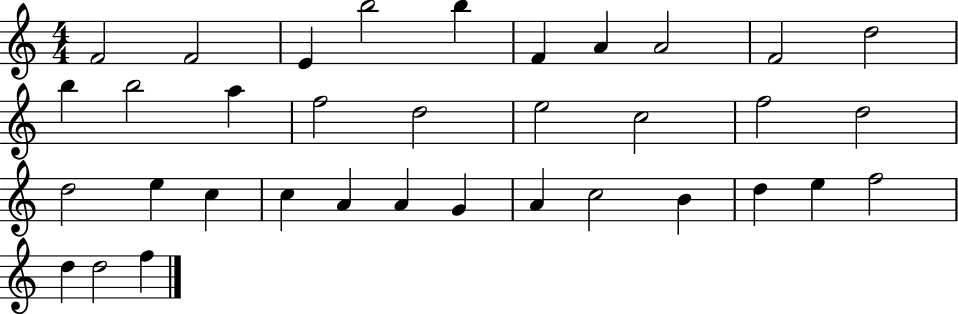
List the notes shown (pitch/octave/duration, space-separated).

F4/h F4/h E4/q B5/h B5/q F4/q A4/q A4/h F4/h D5/h B5/q B5/h A5/q F5/h D5/h E5/h C5/h F5/h D5/h D5/h E5/q C5/q C5/q A4/q A4/q G4/q A4/q C5/h B4/q D5/q E5/q F5/h D5/q D5/h F5/q